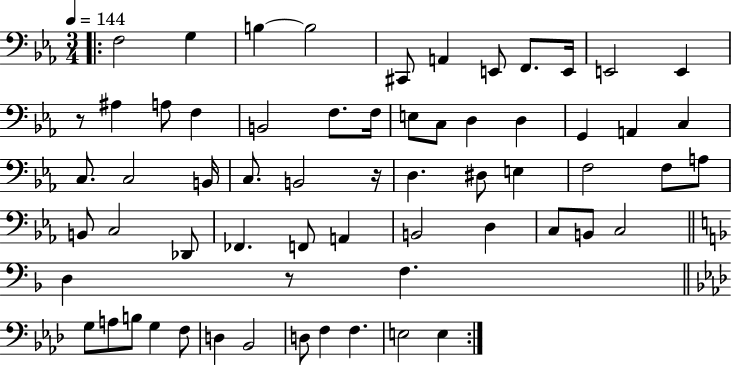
F3/h G3/q B3/q B3/h C#2/e A2/q E2/e F2/e. E2/s E2/h E2/q R/e A#3/q A3/e F3/q B2/h F3/e. F3/s E3/e C3/e D3/q D3/q G2/q A2/q C3/q C3/e. C3/h B2/s C3/e. B2/h R/s D3/q. D#3/e E3/q F3/h F3/e A3/e B2/e C3/h Db2/e Fb2/q. F2/e A2/q B2/h D3/q C3/e B2/e C3/h D3/q R/e F3/q. G3/e A3/e B3/e G3/q F3/e D3/q Bb2/h D3/e F3/q F3/q. E3/h E3/q